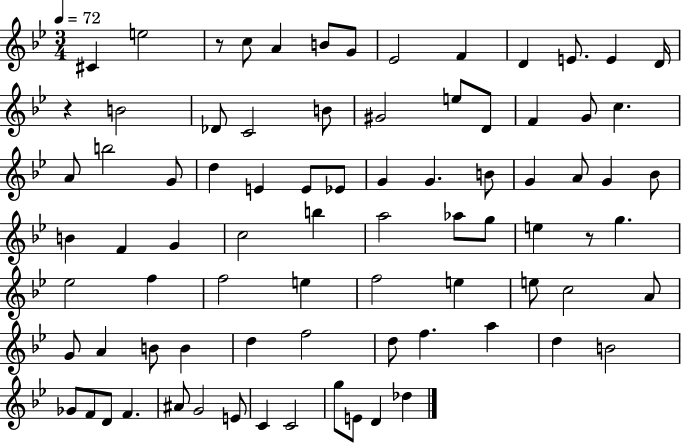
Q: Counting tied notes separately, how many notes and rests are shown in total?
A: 82